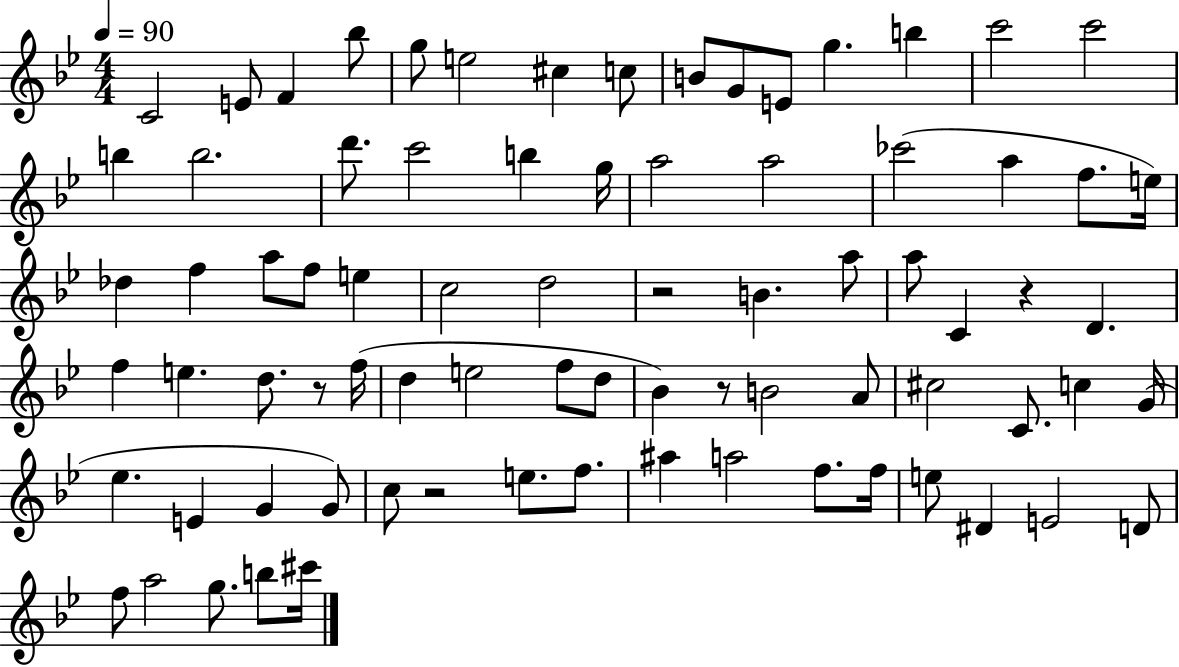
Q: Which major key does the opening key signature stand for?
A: Bb major